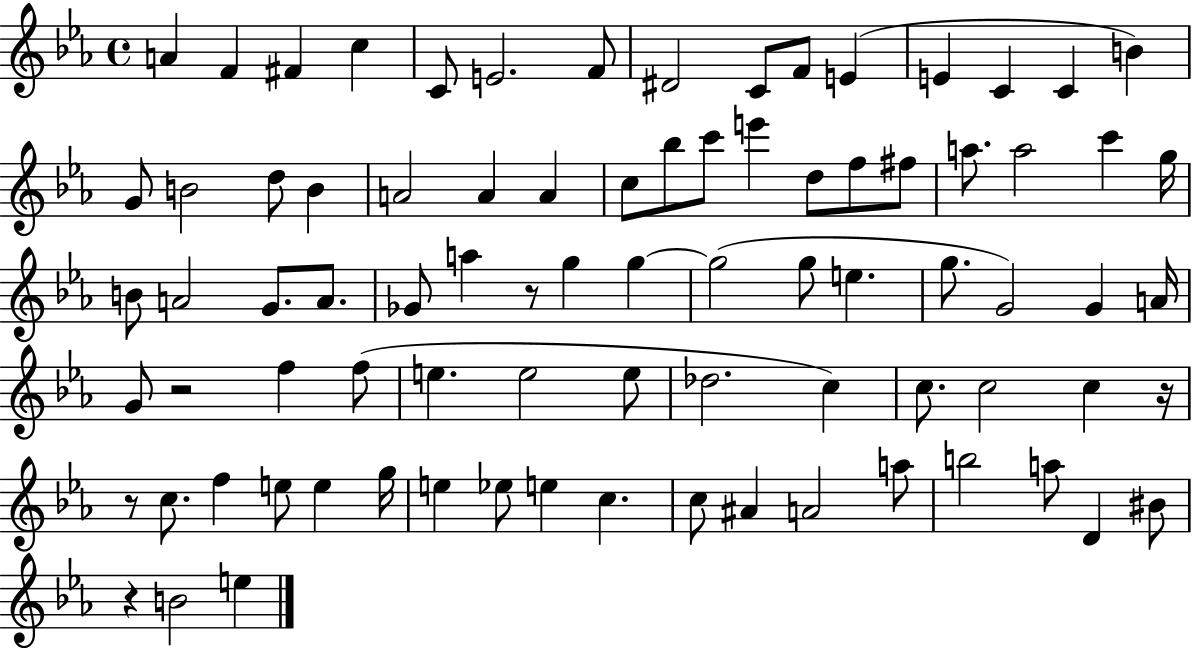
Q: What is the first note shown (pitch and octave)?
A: A4